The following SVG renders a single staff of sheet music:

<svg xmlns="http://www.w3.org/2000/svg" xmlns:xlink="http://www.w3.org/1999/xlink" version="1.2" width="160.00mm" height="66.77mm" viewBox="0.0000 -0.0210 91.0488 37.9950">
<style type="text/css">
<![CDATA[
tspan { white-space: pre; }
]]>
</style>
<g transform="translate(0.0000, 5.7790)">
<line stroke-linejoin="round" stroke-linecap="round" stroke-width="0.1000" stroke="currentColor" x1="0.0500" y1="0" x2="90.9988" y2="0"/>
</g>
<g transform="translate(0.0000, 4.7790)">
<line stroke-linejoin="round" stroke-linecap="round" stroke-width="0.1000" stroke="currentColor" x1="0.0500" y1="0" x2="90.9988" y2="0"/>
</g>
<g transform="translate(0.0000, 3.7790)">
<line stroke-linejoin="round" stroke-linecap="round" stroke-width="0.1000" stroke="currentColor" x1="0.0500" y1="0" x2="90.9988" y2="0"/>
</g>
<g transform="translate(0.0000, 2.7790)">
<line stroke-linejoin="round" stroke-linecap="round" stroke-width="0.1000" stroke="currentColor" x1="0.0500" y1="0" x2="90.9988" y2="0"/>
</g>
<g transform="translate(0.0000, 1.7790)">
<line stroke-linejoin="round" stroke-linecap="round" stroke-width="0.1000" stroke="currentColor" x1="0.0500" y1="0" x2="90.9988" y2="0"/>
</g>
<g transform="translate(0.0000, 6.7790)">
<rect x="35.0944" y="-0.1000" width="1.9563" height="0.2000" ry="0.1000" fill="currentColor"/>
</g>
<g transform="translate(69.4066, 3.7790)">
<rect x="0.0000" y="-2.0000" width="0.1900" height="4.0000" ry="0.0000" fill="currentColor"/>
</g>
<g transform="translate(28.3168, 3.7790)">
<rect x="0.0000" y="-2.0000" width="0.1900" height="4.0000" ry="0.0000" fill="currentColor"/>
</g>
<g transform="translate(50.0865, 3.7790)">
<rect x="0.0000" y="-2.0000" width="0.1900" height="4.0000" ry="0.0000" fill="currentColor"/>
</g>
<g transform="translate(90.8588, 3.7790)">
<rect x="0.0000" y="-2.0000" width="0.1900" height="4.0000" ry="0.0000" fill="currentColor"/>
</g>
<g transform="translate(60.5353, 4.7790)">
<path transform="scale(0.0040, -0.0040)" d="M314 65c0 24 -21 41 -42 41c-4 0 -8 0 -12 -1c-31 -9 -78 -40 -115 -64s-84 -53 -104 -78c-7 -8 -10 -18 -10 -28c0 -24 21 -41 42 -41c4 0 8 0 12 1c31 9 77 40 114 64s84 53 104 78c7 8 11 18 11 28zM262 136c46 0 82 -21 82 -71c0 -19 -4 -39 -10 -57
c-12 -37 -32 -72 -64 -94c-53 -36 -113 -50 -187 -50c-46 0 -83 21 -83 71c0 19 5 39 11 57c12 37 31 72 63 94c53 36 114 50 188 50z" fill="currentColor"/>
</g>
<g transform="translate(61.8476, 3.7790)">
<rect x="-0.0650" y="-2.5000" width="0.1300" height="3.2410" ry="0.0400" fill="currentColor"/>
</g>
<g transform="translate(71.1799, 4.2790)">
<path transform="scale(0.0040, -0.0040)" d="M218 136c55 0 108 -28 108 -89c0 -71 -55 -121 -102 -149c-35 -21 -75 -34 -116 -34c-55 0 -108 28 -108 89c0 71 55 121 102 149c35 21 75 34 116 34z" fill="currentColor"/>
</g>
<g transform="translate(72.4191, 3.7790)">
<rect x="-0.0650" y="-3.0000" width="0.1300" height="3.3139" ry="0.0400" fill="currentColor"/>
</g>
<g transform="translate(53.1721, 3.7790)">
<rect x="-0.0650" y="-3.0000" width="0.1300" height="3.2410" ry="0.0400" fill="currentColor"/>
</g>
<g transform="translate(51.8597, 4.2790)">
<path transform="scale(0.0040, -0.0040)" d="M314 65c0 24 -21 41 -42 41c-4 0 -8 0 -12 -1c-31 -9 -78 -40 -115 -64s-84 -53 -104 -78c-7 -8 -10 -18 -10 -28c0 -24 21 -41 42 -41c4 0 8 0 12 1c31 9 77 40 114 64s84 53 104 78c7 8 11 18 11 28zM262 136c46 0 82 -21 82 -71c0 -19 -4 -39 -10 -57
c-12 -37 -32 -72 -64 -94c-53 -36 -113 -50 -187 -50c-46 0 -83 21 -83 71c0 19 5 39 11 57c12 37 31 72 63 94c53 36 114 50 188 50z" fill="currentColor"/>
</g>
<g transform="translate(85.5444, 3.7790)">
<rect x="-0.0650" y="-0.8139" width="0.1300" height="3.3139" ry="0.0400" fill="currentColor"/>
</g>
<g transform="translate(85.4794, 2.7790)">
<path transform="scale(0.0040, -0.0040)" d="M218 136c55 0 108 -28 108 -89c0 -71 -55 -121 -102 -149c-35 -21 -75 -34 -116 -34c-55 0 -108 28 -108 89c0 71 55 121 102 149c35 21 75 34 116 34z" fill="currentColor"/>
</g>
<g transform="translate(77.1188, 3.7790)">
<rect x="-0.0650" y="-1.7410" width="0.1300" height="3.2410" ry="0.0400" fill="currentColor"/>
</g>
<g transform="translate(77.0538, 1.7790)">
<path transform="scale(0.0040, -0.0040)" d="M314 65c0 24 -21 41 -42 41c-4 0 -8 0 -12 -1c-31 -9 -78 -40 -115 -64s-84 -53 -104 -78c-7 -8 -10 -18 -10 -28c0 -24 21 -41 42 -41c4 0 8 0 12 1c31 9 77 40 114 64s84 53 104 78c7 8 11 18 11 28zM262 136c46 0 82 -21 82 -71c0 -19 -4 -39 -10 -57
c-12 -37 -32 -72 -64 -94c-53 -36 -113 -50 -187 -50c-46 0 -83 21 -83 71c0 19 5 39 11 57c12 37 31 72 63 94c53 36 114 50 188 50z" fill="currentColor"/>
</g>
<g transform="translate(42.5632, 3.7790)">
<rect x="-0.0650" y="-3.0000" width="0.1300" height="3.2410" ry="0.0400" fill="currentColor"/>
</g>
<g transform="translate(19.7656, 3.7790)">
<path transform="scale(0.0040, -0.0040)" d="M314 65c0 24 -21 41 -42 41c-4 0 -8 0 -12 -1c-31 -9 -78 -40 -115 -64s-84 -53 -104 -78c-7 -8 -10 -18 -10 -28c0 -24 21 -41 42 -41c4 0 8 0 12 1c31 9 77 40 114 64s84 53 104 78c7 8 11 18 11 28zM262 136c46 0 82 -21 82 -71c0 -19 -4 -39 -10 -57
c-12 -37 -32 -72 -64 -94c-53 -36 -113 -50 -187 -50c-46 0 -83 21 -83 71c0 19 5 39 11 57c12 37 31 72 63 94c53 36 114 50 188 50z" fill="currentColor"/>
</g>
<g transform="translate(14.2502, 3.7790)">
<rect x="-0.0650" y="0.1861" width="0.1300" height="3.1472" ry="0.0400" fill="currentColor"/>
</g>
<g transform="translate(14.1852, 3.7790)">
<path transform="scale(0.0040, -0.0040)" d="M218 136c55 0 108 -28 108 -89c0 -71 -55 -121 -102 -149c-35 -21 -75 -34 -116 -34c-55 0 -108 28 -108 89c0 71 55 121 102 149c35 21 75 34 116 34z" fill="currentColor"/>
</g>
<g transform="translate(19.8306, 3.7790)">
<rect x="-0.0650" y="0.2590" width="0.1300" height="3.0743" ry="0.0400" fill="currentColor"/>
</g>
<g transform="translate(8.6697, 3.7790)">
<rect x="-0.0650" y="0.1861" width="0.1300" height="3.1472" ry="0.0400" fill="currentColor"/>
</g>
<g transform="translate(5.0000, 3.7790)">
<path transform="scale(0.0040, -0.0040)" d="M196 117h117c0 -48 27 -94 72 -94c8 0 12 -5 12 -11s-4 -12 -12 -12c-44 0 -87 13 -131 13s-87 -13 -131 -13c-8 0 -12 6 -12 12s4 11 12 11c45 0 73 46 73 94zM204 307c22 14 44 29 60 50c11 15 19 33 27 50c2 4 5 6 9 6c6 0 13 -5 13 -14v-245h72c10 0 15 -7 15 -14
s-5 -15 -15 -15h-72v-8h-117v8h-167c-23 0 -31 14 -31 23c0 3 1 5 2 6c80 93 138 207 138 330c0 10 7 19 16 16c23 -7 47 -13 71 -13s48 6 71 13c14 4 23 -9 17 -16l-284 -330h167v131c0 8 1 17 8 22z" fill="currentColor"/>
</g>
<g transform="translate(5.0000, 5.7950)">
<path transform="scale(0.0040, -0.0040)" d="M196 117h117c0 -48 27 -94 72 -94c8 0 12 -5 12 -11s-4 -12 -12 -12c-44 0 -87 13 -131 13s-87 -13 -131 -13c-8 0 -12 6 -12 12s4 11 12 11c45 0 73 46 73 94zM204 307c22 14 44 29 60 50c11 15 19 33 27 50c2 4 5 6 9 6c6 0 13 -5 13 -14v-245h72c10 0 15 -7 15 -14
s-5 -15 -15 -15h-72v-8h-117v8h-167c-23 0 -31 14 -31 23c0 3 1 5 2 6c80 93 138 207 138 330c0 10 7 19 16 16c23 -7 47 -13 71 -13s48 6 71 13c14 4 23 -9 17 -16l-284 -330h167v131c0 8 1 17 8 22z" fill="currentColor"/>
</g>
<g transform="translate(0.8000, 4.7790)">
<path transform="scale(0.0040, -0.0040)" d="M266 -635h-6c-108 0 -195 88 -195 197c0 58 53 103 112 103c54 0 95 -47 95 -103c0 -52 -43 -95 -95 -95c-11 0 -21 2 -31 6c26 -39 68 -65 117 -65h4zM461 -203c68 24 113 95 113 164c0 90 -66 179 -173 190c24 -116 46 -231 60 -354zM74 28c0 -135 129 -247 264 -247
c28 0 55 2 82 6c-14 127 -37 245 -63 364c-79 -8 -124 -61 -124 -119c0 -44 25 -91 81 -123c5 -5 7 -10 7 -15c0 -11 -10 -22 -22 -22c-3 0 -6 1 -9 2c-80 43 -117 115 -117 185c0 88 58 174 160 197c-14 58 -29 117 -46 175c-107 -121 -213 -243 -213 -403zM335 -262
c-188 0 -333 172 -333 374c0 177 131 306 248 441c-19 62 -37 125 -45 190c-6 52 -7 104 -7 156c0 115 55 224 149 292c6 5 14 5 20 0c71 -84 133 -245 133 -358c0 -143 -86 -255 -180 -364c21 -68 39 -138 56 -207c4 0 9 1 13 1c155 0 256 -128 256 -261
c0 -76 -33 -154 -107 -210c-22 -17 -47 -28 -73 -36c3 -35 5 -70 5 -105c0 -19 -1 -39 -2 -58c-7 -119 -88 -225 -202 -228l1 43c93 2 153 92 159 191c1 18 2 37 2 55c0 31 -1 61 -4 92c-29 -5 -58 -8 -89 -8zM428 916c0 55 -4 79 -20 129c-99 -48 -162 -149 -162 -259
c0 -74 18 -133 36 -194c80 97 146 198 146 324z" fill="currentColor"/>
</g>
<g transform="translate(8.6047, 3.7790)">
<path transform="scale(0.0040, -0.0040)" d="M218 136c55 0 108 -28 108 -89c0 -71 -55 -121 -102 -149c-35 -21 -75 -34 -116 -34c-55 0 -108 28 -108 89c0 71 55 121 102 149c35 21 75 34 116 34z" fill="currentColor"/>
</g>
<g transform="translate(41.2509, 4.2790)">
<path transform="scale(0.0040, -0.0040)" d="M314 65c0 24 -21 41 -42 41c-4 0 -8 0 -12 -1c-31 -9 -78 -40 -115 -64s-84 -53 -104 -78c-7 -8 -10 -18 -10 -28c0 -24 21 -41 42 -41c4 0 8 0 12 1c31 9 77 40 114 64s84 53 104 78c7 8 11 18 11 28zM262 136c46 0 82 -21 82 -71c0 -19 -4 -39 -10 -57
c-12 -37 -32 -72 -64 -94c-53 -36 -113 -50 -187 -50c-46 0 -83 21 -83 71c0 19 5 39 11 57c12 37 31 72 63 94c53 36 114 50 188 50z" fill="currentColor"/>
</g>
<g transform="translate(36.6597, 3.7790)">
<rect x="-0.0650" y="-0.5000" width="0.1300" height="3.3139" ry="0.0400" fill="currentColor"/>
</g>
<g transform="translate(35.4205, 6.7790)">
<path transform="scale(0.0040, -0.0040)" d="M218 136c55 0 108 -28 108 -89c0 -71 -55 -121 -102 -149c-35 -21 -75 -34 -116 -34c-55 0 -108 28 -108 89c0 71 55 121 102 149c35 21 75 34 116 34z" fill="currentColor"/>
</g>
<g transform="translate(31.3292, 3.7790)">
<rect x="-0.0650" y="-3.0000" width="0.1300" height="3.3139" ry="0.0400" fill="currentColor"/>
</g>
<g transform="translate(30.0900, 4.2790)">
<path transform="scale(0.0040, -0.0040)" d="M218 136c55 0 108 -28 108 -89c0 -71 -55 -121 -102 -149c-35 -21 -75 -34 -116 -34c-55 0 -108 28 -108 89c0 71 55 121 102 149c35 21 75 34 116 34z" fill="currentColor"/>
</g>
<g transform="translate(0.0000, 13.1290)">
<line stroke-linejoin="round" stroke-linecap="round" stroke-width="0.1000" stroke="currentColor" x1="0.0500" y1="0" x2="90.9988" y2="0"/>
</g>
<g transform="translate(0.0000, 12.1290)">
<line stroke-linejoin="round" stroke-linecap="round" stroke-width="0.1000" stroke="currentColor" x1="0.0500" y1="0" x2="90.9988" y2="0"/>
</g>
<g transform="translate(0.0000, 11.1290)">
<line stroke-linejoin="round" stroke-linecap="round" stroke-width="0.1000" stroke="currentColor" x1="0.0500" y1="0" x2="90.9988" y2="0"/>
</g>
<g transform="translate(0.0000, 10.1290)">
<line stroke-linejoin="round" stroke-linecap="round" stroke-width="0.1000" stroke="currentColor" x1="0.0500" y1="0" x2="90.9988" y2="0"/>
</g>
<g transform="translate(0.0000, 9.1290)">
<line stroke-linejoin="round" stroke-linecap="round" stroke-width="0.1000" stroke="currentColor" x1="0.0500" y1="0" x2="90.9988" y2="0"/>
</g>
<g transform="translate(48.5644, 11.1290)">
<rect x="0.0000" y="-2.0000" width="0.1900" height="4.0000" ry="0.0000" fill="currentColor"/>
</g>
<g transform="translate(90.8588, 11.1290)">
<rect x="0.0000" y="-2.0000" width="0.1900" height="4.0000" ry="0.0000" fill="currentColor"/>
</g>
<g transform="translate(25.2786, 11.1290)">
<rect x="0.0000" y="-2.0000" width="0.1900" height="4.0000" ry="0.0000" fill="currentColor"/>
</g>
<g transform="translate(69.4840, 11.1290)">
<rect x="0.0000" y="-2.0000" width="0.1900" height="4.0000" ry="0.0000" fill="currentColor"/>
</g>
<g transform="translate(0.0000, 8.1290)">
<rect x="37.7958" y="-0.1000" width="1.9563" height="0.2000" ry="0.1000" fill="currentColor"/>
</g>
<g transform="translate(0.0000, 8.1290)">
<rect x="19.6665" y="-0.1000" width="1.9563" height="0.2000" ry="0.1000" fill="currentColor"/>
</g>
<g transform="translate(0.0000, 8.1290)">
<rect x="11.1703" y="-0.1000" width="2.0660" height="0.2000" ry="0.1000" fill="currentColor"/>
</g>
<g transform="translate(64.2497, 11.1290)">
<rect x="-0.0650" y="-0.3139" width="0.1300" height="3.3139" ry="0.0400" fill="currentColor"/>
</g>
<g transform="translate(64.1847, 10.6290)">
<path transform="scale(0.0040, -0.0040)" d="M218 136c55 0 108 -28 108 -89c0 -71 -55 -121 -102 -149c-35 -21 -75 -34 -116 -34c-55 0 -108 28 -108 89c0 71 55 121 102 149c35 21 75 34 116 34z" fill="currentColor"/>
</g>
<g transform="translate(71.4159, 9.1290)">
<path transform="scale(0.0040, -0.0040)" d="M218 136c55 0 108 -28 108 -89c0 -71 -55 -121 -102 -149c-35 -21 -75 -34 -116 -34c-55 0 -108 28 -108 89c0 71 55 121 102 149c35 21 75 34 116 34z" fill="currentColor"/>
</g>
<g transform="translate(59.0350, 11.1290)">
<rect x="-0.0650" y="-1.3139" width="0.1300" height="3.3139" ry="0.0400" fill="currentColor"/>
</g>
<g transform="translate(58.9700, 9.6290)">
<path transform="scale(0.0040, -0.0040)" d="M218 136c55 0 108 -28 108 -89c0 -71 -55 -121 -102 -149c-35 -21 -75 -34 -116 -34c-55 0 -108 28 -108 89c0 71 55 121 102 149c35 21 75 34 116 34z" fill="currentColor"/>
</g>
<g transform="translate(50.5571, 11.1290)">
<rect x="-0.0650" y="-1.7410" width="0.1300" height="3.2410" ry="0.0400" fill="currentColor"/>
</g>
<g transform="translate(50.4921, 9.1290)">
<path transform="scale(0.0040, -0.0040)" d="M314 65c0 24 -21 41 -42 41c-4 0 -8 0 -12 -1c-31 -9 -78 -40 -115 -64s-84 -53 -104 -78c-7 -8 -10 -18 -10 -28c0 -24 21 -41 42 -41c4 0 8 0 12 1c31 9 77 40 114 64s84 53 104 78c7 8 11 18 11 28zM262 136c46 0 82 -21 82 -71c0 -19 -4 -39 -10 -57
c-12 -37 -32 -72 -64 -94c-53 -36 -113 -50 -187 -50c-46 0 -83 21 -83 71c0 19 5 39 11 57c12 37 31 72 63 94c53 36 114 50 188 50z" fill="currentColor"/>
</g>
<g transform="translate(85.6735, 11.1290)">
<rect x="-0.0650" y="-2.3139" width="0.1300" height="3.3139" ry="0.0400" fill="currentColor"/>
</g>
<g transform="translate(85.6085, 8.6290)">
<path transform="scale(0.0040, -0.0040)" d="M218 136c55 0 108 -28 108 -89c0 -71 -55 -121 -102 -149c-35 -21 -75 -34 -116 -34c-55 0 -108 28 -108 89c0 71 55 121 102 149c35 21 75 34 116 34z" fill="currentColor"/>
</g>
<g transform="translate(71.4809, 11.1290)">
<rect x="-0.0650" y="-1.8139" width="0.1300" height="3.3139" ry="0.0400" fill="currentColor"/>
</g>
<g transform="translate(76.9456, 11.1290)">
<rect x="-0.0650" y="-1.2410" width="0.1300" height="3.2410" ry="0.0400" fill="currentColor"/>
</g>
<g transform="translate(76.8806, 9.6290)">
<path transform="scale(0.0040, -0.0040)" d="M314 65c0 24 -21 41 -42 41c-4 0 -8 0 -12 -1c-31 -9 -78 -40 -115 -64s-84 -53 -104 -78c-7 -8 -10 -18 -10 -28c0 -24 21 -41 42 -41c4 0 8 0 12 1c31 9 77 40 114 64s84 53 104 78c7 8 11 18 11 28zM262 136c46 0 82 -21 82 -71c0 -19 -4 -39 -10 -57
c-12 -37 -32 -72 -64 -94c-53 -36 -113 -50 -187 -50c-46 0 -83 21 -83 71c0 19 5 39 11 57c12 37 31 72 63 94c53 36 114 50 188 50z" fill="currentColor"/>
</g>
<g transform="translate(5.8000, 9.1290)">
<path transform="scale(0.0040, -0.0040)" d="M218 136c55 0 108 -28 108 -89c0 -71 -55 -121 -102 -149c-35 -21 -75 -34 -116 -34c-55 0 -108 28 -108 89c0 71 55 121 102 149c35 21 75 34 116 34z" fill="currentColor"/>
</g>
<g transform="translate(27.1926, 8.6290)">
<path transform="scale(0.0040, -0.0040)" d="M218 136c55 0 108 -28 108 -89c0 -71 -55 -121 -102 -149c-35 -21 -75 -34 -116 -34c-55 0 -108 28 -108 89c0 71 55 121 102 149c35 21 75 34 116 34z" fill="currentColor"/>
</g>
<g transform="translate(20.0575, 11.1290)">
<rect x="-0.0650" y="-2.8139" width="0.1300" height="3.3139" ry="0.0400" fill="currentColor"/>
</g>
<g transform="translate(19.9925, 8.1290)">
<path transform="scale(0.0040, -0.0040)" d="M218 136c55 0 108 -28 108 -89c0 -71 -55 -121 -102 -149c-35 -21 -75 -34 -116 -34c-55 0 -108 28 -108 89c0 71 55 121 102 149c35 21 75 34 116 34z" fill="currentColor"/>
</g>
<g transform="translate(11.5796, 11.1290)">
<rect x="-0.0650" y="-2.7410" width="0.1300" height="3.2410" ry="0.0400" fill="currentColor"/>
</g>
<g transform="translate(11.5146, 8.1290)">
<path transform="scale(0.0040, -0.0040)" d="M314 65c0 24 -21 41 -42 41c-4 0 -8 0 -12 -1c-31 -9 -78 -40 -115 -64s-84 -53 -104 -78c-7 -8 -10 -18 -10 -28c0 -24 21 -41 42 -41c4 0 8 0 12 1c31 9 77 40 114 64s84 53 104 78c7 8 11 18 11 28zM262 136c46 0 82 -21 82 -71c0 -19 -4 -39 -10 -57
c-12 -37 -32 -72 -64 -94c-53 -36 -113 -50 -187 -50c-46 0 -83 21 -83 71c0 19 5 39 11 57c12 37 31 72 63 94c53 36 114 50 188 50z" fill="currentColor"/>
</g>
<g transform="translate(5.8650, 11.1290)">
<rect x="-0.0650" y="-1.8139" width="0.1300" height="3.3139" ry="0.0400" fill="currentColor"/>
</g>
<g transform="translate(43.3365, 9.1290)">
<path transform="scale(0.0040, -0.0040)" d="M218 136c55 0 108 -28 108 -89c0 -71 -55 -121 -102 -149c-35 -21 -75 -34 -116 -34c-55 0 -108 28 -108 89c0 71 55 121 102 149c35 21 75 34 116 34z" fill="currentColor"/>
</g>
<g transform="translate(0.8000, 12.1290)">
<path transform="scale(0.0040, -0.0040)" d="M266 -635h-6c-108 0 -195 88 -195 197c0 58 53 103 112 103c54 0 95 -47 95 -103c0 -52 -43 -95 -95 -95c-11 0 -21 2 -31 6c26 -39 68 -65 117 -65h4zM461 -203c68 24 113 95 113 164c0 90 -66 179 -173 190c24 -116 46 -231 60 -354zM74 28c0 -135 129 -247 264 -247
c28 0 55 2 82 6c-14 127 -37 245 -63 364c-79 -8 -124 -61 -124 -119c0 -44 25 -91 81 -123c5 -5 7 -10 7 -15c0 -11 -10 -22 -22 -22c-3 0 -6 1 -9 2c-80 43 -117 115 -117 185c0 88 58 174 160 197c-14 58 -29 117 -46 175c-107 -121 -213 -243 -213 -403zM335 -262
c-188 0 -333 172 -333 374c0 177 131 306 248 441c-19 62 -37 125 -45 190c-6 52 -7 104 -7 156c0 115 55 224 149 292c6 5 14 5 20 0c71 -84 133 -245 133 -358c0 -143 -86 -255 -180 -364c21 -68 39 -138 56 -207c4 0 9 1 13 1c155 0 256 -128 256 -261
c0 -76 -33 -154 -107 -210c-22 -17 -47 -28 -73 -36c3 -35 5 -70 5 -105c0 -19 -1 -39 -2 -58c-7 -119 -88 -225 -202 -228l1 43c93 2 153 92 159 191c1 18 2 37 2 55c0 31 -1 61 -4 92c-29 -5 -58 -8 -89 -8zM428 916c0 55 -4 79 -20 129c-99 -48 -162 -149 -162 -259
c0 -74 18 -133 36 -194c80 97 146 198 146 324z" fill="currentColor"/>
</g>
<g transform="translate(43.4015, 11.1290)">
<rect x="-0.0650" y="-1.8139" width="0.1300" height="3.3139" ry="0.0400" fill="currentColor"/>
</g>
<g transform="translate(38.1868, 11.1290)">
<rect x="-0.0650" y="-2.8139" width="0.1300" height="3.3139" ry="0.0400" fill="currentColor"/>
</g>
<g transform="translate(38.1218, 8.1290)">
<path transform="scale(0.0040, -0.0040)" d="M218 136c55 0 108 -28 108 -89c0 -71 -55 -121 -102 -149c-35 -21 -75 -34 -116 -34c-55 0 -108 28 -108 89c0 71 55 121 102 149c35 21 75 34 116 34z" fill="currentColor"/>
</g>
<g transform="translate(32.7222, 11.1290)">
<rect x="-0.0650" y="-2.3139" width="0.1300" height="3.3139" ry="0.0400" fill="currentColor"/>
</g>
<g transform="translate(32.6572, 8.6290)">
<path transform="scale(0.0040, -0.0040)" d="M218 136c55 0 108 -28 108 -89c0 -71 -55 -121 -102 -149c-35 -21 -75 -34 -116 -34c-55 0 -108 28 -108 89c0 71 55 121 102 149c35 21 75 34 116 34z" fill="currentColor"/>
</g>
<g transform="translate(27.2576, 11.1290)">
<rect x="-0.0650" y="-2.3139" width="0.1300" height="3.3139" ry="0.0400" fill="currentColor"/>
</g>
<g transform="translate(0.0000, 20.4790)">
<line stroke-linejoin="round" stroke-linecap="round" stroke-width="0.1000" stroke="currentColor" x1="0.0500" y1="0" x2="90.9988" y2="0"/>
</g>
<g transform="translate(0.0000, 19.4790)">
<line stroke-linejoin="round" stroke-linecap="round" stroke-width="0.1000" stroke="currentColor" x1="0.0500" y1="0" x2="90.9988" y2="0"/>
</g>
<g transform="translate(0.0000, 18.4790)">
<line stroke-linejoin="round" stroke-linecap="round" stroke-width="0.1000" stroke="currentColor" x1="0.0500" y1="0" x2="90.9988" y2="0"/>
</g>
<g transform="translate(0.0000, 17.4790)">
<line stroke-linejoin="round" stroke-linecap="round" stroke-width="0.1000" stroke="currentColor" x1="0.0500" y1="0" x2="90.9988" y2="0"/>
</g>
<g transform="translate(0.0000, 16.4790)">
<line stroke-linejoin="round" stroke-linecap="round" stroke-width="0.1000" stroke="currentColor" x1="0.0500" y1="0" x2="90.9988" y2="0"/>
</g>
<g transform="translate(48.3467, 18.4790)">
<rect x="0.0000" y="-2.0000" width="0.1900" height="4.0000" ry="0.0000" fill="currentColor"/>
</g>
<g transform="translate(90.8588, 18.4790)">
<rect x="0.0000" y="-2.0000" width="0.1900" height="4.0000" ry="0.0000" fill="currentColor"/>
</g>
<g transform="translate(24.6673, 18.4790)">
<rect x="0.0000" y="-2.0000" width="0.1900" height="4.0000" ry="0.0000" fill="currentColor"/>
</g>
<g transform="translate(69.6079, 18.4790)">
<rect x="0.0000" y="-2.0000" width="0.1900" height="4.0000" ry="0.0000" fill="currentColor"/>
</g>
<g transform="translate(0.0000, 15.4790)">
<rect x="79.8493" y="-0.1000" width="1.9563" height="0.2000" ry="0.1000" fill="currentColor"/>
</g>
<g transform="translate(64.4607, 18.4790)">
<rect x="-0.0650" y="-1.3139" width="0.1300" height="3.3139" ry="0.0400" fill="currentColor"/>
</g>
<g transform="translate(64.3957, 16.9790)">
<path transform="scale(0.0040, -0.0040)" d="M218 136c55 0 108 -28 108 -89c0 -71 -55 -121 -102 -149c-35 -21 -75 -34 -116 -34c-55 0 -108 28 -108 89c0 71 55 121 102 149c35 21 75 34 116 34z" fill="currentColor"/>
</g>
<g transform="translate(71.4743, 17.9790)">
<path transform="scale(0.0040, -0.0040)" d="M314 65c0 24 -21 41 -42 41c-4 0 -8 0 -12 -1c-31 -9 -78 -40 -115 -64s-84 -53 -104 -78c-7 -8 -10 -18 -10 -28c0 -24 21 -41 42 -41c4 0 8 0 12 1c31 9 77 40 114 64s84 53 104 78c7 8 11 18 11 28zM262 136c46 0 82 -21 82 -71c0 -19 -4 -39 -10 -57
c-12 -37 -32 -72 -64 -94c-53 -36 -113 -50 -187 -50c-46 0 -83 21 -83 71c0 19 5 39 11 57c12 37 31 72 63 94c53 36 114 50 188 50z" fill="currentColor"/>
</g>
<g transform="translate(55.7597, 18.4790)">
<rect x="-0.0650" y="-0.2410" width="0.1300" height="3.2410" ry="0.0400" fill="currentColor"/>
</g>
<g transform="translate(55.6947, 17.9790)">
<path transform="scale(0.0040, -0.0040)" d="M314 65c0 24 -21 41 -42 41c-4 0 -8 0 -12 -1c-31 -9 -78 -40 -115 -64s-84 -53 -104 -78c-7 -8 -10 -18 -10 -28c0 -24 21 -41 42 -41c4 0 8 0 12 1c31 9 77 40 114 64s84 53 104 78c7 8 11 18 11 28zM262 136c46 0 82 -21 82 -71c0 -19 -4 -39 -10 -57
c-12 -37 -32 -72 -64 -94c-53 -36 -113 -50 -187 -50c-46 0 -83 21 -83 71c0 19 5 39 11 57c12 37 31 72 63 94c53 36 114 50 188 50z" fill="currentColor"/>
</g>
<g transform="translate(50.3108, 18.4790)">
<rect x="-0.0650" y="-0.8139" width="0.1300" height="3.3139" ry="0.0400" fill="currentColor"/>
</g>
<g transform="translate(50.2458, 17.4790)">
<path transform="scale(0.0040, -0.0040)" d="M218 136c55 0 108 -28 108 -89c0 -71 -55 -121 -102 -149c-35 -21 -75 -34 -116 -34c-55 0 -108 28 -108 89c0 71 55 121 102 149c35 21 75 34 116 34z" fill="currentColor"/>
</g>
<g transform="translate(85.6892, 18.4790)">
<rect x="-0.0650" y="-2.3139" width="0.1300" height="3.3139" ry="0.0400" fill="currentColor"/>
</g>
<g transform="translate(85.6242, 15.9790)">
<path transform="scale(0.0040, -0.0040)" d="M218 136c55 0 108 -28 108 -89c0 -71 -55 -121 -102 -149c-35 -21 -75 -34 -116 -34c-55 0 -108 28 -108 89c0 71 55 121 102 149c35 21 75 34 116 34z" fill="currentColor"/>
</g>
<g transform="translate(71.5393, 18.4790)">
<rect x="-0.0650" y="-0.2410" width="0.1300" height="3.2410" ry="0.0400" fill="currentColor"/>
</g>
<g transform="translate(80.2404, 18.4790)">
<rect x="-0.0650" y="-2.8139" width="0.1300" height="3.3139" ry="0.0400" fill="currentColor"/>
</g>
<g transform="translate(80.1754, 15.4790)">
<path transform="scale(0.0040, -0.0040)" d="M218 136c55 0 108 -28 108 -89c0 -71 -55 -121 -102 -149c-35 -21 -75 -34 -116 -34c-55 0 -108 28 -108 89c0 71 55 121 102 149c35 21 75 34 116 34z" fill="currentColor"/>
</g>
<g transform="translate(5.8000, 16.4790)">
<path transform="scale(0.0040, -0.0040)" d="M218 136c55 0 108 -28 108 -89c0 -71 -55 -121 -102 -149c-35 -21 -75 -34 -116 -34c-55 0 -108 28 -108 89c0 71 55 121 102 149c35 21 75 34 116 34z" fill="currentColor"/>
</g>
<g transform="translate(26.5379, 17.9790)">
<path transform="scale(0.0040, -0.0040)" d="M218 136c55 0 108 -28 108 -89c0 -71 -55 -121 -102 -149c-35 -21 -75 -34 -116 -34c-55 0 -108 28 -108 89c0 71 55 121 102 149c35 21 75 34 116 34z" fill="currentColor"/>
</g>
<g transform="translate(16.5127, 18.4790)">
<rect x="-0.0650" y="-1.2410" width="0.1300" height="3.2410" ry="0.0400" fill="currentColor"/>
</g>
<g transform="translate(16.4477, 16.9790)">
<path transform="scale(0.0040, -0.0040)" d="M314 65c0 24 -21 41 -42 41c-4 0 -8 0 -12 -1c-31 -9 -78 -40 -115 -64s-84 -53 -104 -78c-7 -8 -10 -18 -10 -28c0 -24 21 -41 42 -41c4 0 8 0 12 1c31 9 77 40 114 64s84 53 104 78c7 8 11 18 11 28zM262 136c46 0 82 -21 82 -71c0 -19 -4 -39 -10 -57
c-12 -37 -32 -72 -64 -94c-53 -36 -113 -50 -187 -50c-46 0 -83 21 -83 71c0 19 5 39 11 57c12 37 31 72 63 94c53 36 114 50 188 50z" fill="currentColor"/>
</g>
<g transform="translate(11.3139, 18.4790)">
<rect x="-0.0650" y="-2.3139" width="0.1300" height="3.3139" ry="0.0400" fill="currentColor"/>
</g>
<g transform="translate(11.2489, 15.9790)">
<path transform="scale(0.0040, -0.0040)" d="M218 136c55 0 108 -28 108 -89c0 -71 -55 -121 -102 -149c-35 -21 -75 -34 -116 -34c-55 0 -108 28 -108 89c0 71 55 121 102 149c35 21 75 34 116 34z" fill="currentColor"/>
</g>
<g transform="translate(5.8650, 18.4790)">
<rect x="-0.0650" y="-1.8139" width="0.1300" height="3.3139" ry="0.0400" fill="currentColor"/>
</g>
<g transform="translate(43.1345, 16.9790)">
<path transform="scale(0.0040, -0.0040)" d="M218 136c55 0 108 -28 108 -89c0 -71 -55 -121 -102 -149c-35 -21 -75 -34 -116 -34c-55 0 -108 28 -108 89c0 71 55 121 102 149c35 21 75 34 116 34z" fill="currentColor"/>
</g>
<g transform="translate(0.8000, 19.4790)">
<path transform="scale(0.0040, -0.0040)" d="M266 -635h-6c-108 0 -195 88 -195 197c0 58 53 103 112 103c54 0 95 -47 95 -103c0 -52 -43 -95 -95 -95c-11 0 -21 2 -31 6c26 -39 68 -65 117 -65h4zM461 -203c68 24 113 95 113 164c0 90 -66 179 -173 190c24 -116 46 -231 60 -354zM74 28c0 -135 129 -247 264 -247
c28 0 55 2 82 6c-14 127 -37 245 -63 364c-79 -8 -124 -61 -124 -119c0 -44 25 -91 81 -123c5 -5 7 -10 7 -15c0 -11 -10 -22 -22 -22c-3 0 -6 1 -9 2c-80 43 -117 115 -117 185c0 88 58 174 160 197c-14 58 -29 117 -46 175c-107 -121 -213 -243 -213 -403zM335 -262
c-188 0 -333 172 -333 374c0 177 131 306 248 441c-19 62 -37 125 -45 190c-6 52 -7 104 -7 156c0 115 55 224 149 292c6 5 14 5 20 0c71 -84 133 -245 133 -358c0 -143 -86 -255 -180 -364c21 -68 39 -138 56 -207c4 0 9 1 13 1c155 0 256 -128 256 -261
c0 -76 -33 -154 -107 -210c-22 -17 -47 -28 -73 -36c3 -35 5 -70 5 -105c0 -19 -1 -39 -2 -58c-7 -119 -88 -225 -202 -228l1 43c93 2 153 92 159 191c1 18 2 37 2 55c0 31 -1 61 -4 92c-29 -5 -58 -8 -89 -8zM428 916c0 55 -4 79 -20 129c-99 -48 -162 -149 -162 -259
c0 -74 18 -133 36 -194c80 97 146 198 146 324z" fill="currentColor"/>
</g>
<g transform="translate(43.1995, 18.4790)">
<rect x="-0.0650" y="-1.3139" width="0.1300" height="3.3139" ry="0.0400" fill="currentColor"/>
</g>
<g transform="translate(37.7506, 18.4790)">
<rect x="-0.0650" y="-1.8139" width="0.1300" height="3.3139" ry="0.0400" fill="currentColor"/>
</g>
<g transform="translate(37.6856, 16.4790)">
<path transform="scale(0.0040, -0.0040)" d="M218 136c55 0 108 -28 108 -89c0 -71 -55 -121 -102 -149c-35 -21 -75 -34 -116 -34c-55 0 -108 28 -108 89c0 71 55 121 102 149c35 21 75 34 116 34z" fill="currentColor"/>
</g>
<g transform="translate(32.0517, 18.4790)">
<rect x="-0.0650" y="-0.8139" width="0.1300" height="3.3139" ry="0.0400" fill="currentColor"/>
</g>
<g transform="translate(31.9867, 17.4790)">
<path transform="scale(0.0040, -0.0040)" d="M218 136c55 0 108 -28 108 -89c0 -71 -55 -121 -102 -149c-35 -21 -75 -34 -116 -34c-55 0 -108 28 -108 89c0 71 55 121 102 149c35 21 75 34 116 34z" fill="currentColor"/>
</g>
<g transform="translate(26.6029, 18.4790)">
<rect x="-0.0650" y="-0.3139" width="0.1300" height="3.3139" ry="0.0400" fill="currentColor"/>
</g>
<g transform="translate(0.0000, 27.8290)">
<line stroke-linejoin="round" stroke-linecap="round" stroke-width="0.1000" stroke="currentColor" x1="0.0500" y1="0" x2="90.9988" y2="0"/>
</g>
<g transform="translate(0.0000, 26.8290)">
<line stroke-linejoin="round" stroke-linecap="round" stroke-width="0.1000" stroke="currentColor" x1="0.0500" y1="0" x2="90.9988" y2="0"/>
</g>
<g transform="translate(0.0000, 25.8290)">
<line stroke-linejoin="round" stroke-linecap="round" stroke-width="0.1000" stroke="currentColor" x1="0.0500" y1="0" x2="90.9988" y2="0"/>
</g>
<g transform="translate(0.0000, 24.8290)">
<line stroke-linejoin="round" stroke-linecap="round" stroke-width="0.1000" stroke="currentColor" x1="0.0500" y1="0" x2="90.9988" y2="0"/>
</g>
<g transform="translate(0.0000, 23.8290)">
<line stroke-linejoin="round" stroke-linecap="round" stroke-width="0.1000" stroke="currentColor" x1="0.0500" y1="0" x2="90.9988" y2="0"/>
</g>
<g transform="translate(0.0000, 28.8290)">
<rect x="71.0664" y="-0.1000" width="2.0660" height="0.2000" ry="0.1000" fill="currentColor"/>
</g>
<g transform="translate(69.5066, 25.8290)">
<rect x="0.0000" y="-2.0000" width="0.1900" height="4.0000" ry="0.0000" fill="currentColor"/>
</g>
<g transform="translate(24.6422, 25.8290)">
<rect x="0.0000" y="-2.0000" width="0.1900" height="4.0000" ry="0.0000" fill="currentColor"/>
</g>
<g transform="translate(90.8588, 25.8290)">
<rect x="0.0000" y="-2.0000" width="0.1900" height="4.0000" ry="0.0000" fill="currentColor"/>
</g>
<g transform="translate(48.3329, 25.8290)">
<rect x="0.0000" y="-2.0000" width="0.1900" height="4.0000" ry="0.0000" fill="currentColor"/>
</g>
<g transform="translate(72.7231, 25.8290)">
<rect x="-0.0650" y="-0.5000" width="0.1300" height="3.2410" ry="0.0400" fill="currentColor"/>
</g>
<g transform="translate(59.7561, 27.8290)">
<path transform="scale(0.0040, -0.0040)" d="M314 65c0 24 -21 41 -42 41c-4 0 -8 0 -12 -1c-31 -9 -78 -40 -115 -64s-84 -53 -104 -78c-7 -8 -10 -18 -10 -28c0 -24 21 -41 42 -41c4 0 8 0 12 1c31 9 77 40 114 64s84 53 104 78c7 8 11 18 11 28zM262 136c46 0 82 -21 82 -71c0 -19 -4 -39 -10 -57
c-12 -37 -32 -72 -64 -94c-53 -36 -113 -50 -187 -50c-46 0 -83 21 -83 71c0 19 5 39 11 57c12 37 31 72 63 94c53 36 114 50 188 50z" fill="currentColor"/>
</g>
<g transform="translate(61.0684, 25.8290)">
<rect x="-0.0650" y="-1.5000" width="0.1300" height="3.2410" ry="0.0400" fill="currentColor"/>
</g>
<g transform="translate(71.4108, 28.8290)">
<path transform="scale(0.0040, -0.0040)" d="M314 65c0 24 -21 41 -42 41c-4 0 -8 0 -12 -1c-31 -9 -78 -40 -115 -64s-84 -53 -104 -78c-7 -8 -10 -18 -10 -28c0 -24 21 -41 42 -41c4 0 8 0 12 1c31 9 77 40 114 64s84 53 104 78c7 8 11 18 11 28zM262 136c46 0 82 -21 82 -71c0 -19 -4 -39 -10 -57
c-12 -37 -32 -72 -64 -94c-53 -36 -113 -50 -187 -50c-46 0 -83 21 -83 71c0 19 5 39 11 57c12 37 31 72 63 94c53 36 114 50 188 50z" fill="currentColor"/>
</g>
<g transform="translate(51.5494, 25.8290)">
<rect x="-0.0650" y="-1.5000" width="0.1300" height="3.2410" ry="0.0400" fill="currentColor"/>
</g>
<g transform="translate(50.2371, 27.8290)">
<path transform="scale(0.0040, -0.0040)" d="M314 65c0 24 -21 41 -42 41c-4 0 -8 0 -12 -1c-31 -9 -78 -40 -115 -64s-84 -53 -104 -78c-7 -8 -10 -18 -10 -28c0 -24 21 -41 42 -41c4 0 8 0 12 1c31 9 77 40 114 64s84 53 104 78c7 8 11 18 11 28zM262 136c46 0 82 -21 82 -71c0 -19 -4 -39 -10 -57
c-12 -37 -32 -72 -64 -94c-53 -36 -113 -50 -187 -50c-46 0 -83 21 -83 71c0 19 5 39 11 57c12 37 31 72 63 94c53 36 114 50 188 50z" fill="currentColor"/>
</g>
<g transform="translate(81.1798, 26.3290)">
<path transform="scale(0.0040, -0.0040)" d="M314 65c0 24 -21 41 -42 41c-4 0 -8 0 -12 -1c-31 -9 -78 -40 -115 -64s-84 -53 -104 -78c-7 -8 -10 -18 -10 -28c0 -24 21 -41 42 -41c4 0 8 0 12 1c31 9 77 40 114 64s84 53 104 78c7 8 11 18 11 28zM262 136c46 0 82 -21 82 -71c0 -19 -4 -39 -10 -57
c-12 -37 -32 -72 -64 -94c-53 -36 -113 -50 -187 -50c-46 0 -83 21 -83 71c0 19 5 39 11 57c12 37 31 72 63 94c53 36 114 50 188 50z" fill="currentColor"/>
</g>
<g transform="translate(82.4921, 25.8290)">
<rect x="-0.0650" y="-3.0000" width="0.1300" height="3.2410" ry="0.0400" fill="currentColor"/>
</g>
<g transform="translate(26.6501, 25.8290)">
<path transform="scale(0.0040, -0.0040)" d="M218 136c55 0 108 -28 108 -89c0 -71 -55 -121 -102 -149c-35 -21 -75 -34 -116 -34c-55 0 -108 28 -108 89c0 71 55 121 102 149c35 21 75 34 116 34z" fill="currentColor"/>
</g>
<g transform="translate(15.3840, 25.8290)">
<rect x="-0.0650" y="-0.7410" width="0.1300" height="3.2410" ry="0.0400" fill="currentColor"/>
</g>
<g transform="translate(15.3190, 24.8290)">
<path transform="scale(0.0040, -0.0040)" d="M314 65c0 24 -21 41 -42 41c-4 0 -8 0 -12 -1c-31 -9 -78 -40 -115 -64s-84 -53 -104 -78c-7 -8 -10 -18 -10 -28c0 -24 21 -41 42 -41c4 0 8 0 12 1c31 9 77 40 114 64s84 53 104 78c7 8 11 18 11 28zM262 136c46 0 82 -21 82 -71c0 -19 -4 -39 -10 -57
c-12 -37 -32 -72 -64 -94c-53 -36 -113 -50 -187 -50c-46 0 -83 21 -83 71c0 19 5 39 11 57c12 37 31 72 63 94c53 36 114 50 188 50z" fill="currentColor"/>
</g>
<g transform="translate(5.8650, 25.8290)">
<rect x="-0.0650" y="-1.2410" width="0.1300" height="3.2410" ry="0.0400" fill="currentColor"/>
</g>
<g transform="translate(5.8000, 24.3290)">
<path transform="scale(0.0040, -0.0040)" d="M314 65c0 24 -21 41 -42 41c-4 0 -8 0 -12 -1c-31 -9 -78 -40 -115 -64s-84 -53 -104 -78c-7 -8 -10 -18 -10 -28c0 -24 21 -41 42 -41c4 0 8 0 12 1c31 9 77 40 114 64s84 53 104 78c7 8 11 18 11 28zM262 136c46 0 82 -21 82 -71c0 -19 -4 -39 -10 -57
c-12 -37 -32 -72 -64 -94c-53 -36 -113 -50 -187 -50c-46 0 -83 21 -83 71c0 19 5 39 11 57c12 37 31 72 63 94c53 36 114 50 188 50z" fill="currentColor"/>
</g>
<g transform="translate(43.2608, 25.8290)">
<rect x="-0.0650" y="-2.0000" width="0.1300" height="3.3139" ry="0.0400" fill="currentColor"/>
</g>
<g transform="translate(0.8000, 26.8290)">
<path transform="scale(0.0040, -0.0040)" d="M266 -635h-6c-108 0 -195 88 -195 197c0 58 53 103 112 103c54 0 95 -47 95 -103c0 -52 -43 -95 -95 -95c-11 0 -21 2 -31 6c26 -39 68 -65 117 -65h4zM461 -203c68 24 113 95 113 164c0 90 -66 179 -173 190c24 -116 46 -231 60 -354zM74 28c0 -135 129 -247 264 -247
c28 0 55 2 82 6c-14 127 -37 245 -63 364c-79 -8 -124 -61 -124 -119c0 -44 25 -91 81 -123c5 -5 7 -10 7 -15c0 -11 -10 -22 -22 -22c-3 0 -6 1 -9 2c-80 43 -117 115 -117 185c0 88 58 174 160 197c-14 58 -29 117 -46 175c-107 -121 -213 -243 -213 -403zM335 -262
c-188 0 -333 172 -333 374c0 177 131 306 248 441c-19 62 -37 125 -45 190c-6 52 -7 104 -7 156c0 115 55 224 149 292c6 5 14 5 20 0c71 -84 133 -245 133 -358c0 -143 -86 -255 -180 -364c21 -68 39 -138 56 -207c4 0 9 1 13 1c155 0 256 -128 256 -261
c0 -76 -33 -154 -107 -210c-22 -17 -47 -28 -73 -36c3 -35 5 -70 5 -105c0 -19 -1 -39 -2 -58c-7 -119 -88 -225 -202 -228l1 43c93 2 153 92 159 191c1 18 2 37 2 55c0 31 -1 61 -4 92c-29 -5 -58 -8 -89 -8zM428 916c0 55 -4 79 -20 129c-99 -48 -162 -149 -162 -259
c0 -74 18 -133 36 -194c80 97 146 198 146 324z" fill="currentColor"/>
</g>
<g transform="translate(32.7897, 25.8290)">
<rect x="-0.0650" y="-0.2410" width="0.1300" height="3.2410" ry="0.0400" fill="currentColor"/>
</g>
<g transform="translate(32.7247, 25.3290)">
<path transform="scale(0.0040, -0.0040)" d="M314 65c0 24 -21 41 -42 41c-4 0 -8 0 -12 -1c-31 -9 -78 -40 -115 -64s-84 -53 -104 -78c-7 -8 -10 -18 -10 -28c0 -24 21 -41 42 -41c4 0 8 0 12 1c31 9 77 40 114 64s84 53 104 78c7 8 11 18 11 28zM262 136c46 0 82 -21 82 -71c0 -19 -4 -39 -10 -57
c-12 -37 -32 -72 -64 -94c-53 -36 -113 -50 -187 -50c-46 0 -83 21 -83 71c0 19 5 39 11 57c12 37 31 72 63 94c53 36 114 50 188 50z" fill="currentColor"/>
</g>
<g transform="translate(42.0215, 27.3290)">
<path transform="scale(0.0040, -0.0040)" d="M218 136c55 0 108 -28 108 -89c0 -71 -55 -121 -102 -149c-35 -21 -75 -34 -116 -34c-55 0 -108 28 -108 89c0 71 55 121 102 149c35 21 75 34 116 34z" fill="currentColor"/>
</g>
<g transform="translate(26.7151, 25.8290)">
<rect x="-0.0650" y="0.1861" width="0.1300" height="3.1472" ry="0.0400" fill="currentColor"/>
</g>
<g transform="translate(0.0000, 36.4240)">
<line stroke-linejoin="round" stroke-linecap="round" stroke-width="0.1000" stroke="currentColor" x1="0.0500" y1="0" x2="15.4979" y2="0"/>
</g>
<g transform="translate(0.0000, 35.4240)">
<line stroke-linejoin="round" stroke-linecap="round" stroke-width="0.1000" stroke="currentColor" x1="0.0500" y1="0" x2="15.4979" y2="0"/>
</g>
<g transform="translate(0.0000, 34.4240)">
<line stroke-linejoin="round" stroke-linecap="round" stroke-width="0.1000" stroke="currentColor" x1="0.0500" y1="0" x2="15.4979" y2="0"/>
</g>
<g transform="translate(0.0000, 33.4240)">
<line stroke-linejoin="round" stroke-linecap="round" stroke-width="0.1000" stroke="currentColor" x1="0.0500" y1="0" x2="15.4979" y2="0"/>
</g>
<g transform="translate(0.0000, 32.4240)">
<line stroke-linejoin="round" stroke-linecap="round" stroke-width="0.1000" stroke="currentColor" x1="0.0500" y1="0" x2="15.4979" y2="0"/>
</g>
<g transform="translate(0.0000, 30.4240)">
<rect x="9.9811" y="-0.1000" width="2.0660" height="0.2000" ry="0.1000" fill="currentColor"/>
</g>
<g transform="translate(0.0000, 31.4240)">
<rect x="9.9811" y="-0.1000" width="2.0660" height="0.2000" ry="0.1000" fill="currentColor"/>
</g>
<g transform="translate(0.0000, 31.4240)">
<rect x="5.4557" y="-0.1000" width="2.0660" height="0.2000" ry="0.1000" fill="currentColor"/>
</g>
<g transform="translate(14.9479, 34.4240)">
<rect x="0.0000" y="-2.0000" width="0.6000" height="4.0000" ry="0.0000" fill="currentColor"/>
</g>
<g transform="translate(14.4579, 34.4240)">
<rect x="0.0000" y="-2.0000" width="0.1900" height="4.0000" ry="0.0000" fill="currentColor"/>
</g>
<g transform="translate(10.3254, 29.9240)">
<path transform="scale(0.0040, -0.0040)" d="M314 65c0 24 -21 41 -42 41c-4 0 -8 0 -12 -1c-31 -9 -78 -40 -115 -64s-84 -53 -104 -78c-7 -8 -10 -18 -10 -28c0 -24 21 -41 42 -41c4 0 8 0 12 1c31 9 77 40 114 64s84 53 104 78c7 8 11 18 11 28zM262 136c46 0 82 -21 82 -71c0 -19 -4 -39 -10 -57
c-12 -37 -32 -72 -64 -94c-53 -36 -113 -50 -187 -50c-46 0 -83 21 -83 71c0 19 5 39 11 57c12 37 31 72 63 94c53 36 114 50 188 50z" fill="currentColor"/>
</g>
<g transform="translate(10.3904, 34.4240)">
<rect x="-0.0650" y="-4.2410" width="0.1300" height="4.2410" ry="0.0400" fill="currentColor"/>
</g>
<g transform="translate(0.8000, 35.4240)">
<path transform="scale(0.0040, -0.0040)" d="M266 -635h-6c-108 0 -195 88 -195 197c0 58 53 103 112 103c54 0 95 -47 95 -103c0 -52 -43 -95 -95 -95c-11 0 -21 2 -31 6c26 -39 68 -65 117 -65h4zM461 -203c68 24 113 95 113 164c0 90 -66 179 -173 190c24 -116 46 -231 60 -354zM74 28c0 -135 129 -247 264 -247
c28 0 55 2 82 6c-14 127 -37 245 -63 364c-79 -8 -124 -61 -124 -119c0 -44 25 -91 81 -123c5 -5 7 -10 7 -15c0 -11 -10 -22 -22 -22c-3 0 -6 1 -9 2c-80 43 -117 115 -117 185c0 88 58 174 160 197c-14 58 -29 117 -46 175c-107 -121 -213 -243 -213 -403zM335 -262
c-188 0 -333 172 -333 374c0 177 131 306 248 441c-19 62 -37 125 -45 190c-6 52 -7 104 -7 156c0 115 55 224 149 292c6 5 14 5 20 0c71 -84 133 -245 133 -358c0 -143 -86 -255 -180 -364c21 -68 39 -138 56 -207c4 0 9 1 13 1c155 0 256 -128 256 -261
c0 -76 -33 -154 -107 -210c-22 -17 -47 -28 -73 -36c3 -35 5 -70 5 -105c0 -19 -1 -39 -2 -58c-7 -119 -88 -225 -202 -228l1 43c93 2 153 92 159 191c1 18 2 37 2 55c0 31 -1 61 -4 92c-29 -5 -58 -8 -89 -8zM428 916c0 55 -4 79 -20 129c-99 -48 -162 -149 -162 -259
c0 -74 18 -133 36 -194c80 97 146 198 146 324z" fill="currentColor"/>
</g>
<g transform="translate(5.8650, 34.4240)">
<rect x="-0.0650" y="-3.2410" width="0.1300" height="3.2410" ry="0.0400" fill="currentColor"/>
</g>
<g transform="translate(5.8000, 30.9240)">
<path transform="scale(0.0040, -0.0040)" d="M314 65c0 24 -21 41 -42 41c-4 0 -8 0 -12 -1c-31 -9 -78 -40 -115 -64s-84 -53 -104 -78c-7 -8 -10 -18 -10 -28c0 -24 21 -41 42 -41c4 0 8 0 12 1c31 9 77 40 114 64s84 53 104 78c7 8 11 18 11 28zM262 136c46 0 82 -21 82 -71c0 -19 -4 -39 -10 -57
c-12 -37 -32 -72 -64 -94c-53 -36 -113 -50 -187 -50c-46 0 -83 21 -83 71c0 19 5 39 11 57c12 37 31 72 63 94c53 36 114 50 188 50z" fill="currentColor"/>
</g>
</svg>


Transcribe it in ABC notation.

X:1
T:
M:4/4
L:1/8
K:C
B2 B2 B4 | A2 C2 A4 | A4 G4 | A2 f4 d2 |
f2 a4 a2 | g2 g2 a2 f2 | f4 e2 c2 | f2 e4 g2 |
f2 g2 e4 | c2 d2 f2 e2 | d2 c4 e2 | c4 a2 g2 |
e4 d4 | B2 c4 F2 | E4 E4 | C4 A4 |
b4 d'4 |]